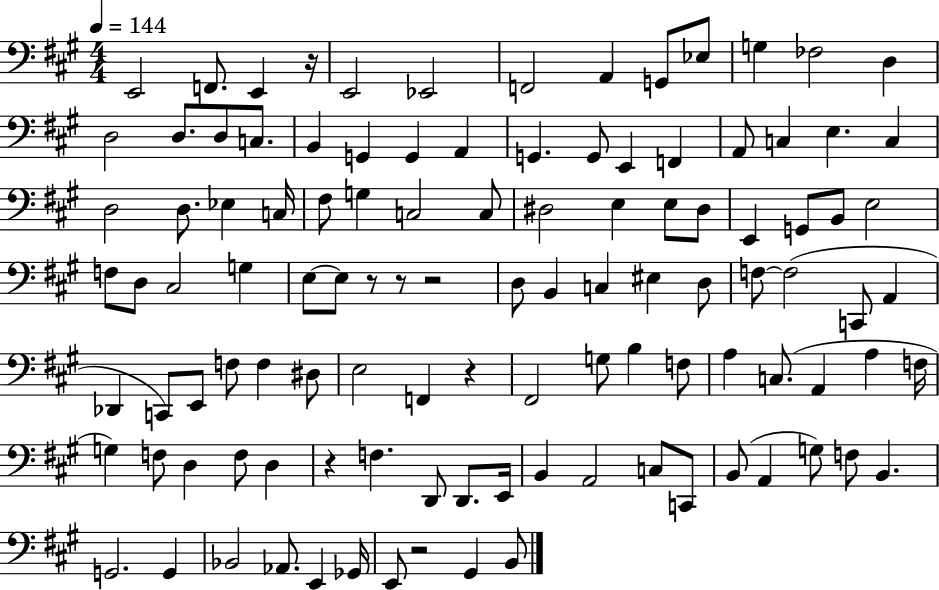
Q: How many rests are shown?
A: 7